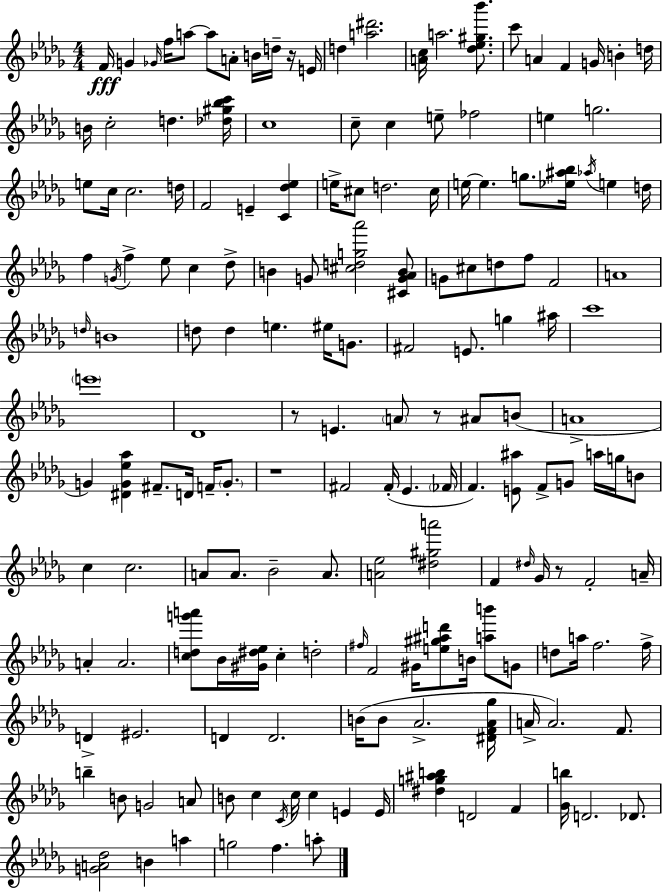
F4/s G4/q {Gb4/s} F5/s A5/e A5/e A4/e B4/s D5/s R/s E4/s D5/q [A5,D#6]/h. [A4,C5]/s A5/h. [Db5,Eb5,G#5,Bb6]/e. C6/e A4/q F4/q G4/s B4/q D5/s B4/s C5/h D5/q. [Db5,G#5,Bb5,C6]/s C5/w C5/e C5/q E5/e Fb5/h E5/q G5/h. E5/e C5/s C5/h. D5/s F4/h E4/q [C4,Db5,Eb5]/q E5/s C#5/e D5/h. C#5/s E5/s E5/q. G5/e. [Eb5,A#5,Bb5]/s {Ab5/s} E5/q D5/s F5/q {G4/s} F5/q Eb5/e C5/q Db5/e B4/q G4/e [C#5,D5,G5,Ab6]/h [C#4,G4,Ab4,B4]/e G4/e C#5/e D5/e F5/e F4/h A4/w {D5/s} B4/w D5/e D5/q E5/q. E#5/s G4/e. F#4/h E4/e. G5/q A#5/s C6/w E6/w Db4/w R/e E4/q. A4/e R/e A#4/e B4/e A4/w G4/q [D#4,G4,Eb5,Ab5]/q F#4/e. D4/s F4/s G4/e. R/w F#4/h F#4/s Eb4/q. Fb4/s F4/q. [E4,A#5]/e F4/e G4/e A5/s G5/s B4/e C5/q C5/h. A4/e A4/e. Bb4/h A4/e. [A4,Eb5]/h [D#5,G#5,A6]/h F4/q {D#5/s} Gb4/s R/e F4/h A4/s A4/q A4/h. [C5,D5,G6,A6]/e Bb4/s [G#4,D#5,Eb5]/s C5/q D5/h {F#5/s} F4/h G#4/s [E5,G#5,A#5,D6]/e B4/s [A5,B6]/e G4/e D5/e A5/s F5/h. F5/s D4/q E#4/h. D4/q D4/h. B4/s B4/e Ab4/h. [D#4,F4,Ab4,Gb5]/s A4/s A4/h. F4/e. B5/q B4/e G4/h A4/e B4/e C5/q {C4/s} C5/s C5/q E4/q E4/s [D#5,G5,A#5,B5]/q D4/h F4/q [Gb4,B5]/s D4/h. Db4/e. [G4,A4,Db5]/h B4/q A5/q G5/h F5/q. A5/e